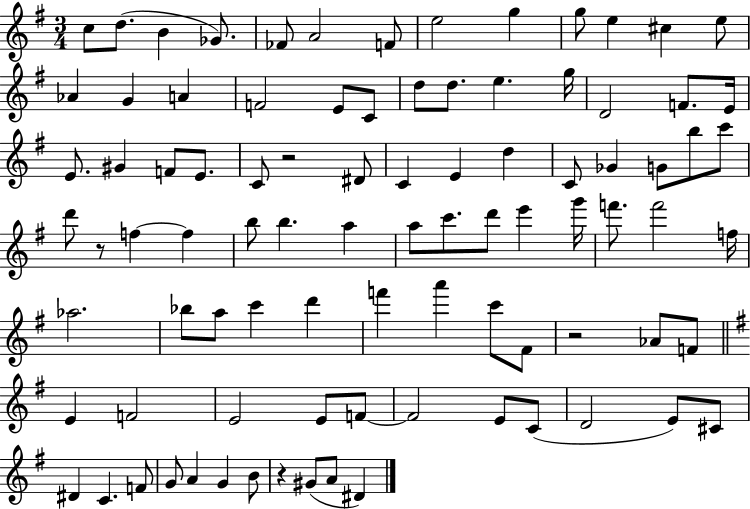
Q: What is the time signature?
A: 3/4